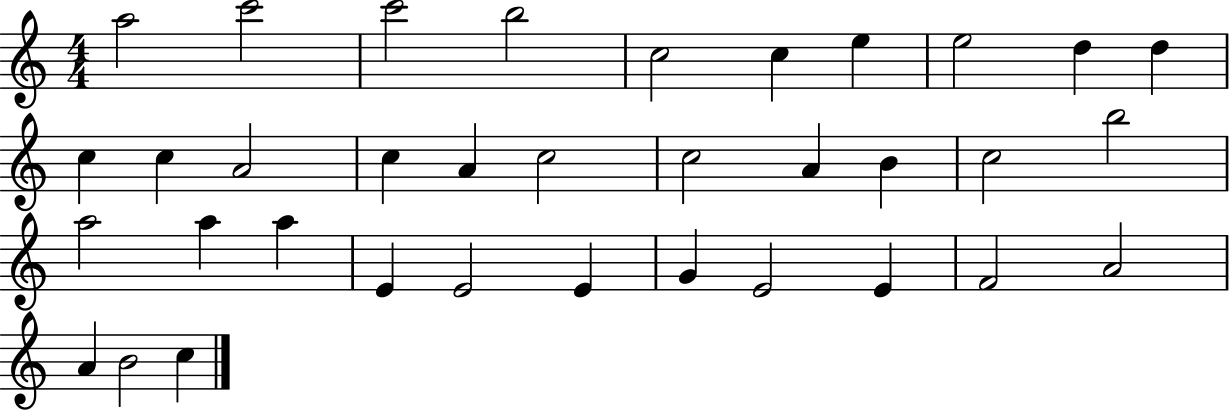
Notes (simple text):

A5/h C6/h C6/h B5/h C5/h C5/q E5/q E5/h D5/q D5/q C5/q C5/q A4/h C5/q A4/q C5/h C5/h A4/q B4/q C5/h B5/h A5/h A5/q A5/q E4/q E4/h E4/q G4/q E4/h E4/q F4/h A4/h A4/q B4/h C5/q